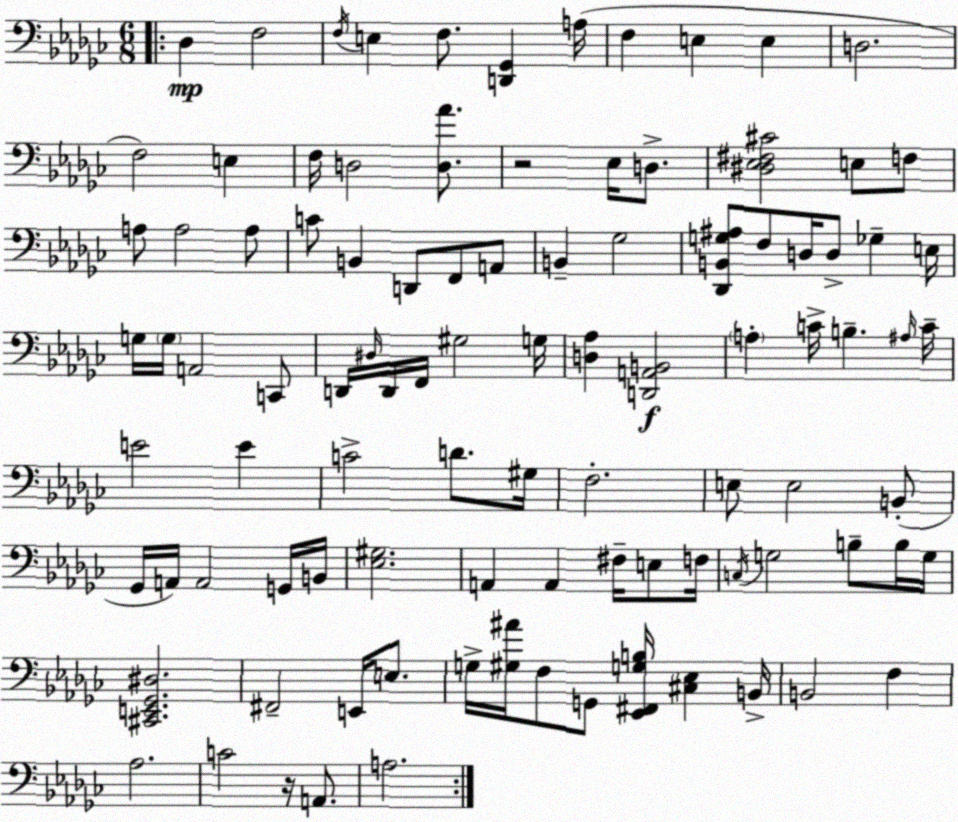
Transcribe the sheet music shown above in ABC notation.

X:1
T:
M:6/8
L:1/8
K:Ebm clef=bass
|: !mp!D,2 F,4 | {/F,/2} =E,2 F,3/2 [=D,,G,,]2 (=A,/2 | F,2 =E,2 =E,2 | =D,6 |
F,4) =E,2 | F,/2 =D,4 [=D,A]3/2 | z4 E,/2 !accent!=D,3/2 | [^D,E,^F,^C]4 =E, =F, |
=A, =A,4 =A, | =C =B,,2 =D,, F,, =A,, | !tenuto!=B,,2 G,4 | [D,,=B,,=G,^A,] F, =D,/2 !accent!=D, !tenuto!_G,2 =E,/2 |
=G,/2 =G,/2 =A,,4 =C,, | =D,,/2 {^D,/2} =D,,/2 F,,/2 ^G,4 =G,/2 | [=D,A,]2 !f![=D,,=A,,=B,,]4 | .=A,2 !accent!=C/2 !tenuto!=B,3 {^A,/2} !tenuto!=C/2 |
=E4 =E2 | !accent!=C4 =D3/2 ^G,/2 | .F,6 | =E, =E,4 (.=B,, |
G,,/2 =A,,/2) =A,,4 =G,,/2 =B,,/2 | [E,^G,]6 | =A,,2 =A,,2 !tenuto!^F,/2 =E, =F,/2 | {/=C,/2} =G,4 !tenuto!=B, =B,/2 =G,/2 |
[^C,,=E,,G,,^D,]6 | !tenuto!^F,,4 =E,,/2 =E,3/2 | !accent!=G,/2 [^G,^A]/2 F, =G,, [E,,^F,,=G,=B,]/2 [^C,E,]2 !accent!=B,,/2 | =B,,4 F,2 |
A,6 | =C4 z/2 =A,,3/2 | =A,6 :|